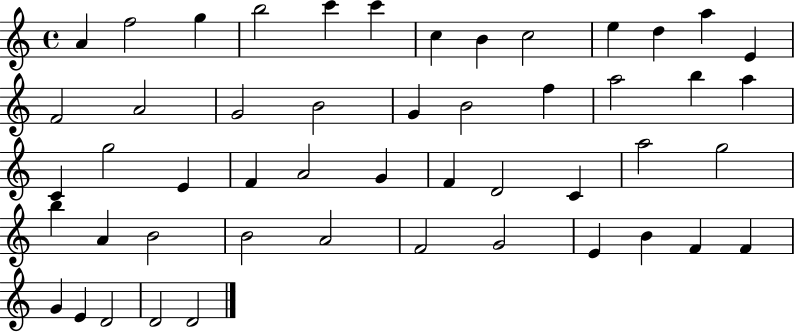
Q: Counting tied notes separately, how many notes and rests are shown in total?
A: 50